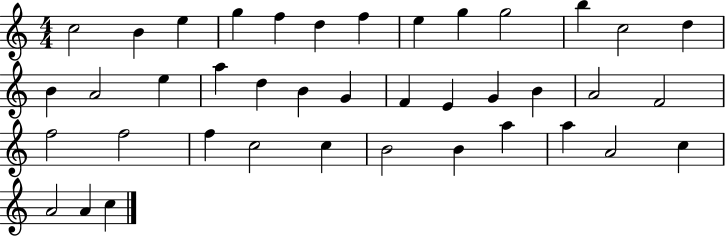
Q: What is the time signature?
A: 4/4